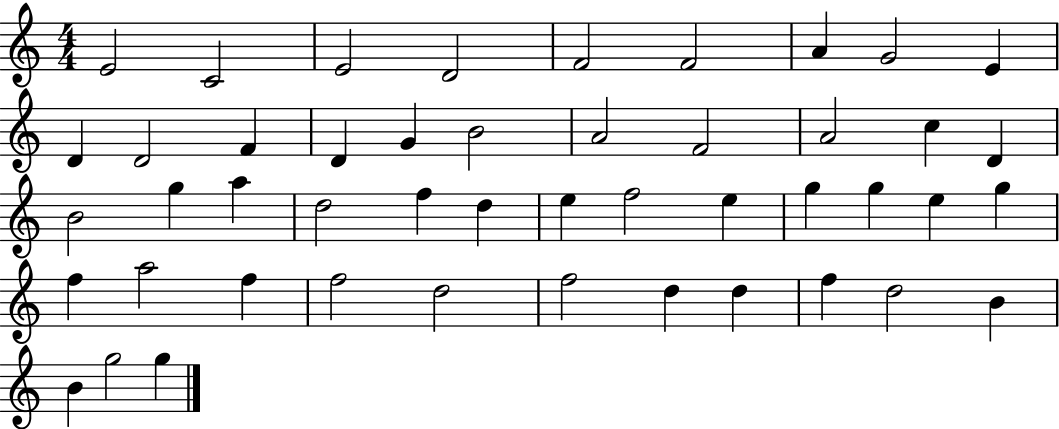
{
  \clef treble
  \numericTimeSignature
  \time 4/4
  \key c \major
  e'2 c'2 | e'2 d'2 | f'2 f'2 | a'4 g'2 e'4 | \break d'4 d'2 f'4 | d'4 g'4 b'2 | a'2 f'2 | a'2 c''4 d'4 | \break b'2 g''4 a''4 | d''2 f''4 d''4 | e''4 f''2 e''4 | g''4 g''4 e''4 g''4 | \break f''4 a''2 f''4 | f''2 d''2 | f''2 d''4 d''4 | f''4 d''2 b'4 | \break b'4 g''2 g''4 | \bar "|."
}